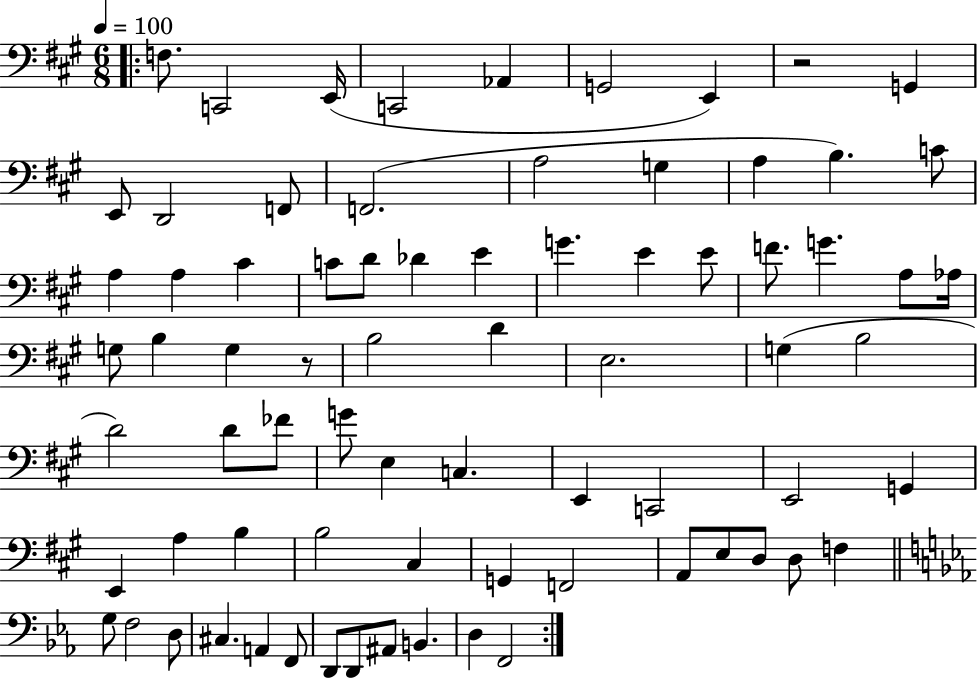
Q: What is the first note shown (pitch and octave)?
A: F3